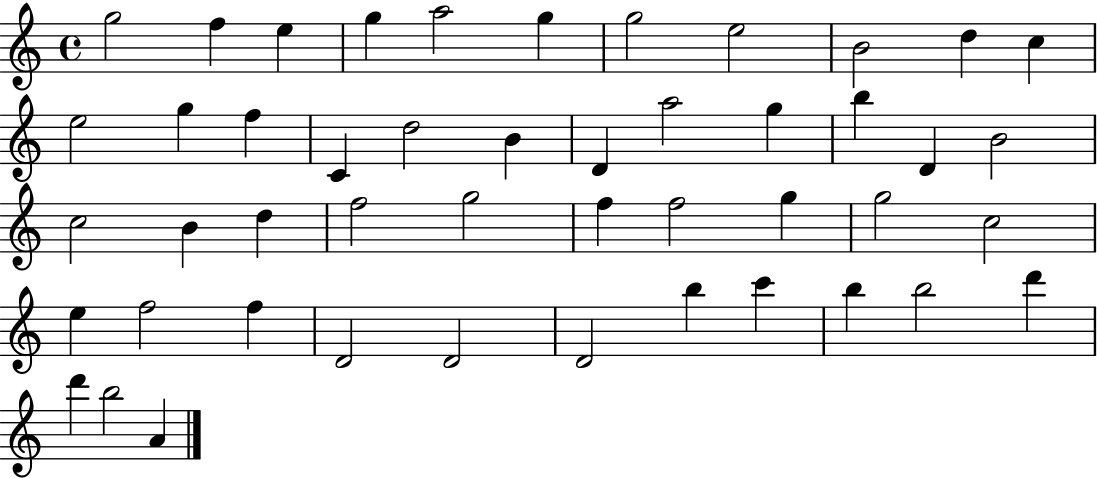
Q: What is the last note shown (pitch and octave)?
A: A4